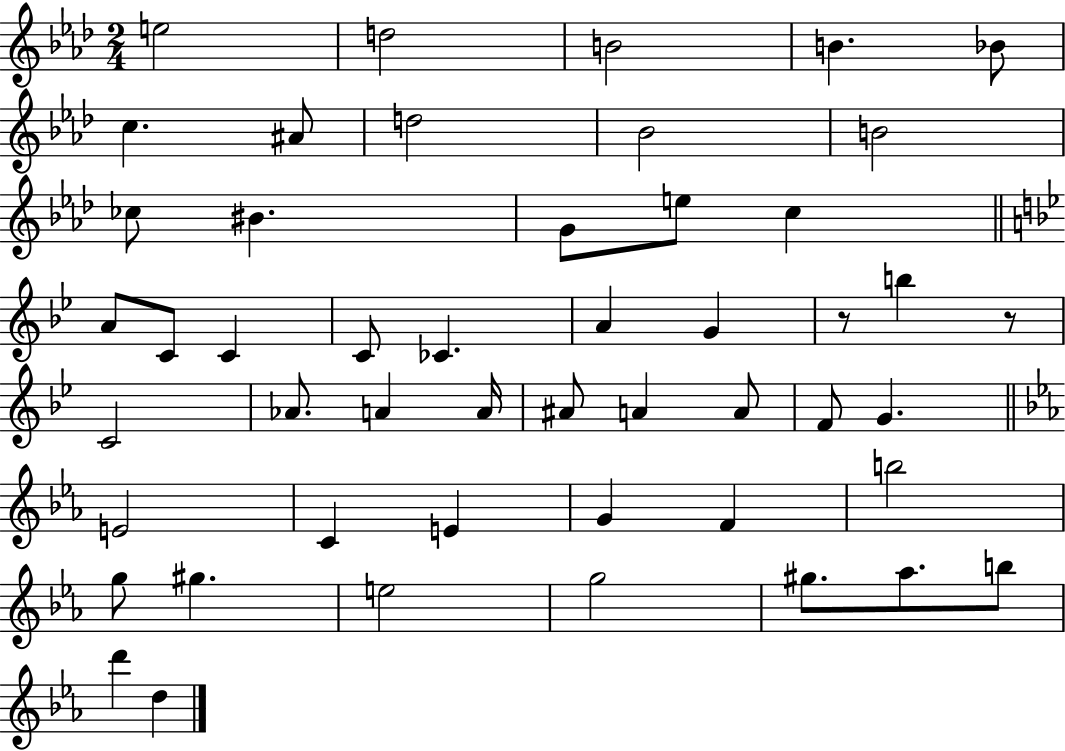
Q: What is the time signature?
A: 2/4